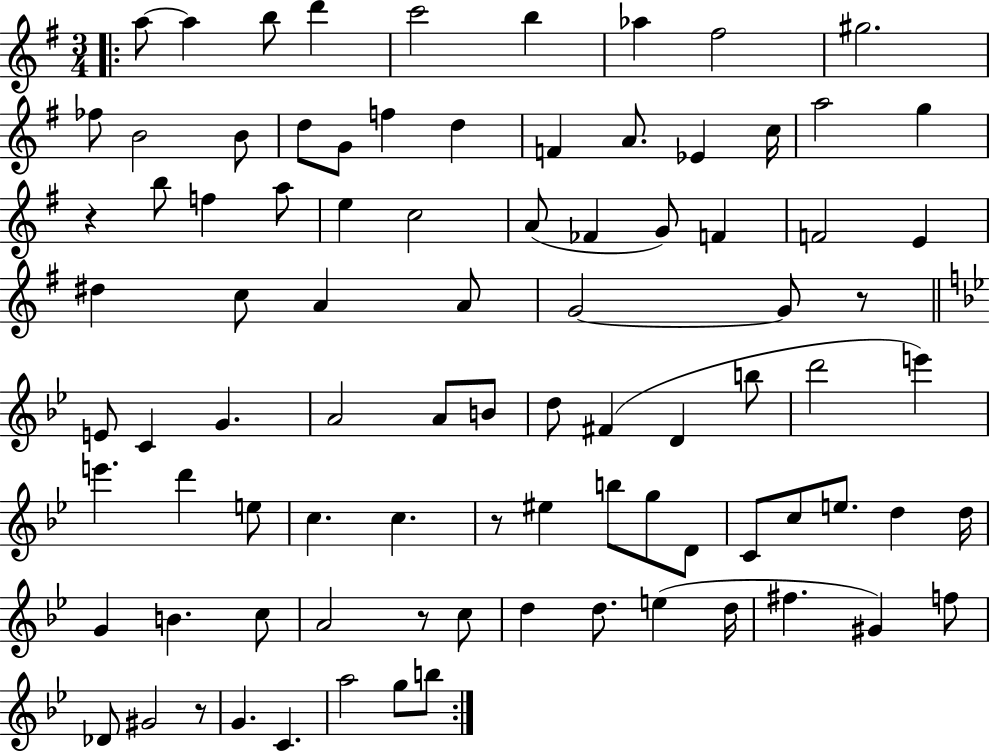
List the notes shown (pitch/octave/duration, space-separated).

A5/e A5/q B5/e D6/q C6/h B5/q Ab5/q F#5/h G#5/h. Fb5/e B4/h B4/e D5/e G4/e F5/q D5/q F4/q A4/e. Eb4/q C5/s A5/h G5/q R/q B5/e F5/q A5/e E5/q C5/h A4/e Fb4/q G4/e F4/q F4/h E4/q D#5/q C5/e A4/q A4/e G4/h G4/e R/e E4/e C4/q G4/q. A4/h A4/e B4/e D5/e F#4/q D4/q B5/e D6/h E6/q E6/q. D6/q E5/e C5/q. C5/q. R/e E#5/q B5/e G5/e D4/e C4/e C5/e E5/e. D5/q D5/s G4/q B4/q. C5/e A4/h R/e C5/e D5/q D5/e. E5/q D5/s F#5/q. G#4/q F5/e Db4/e G#4/h R/e G4/q. C4/q. A5/h G5/e B5/e